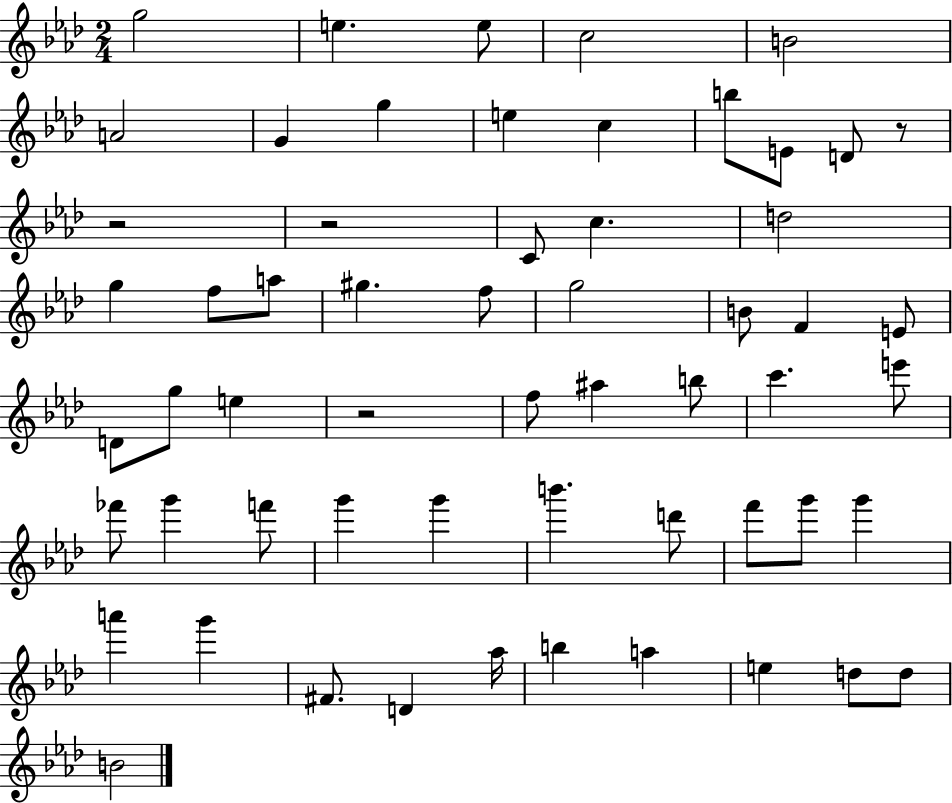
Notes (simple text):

G5/h E5/q. E5/e C5/h B4/h A4/h G4/q G5/q E5/q C5/q B5/e E4/e D4/e R/e R/h R/h C4/e C5/q. D5/h G5/q F5/e A5/e G#5/q. F5/e G5/h B4/e F4/q E4/e D4/e G5/e E5/q R/h F5/e A#5/q B5/e C6/q. E6/e Fb6/e G6/q F6/e G6/q G6/q B6/q. D6/e F6/e G6/e G6/q A6/q G6/q F#4/e. D4/q Ab5/s B5/q A5/q E5/q D5/e D5/e B4/h